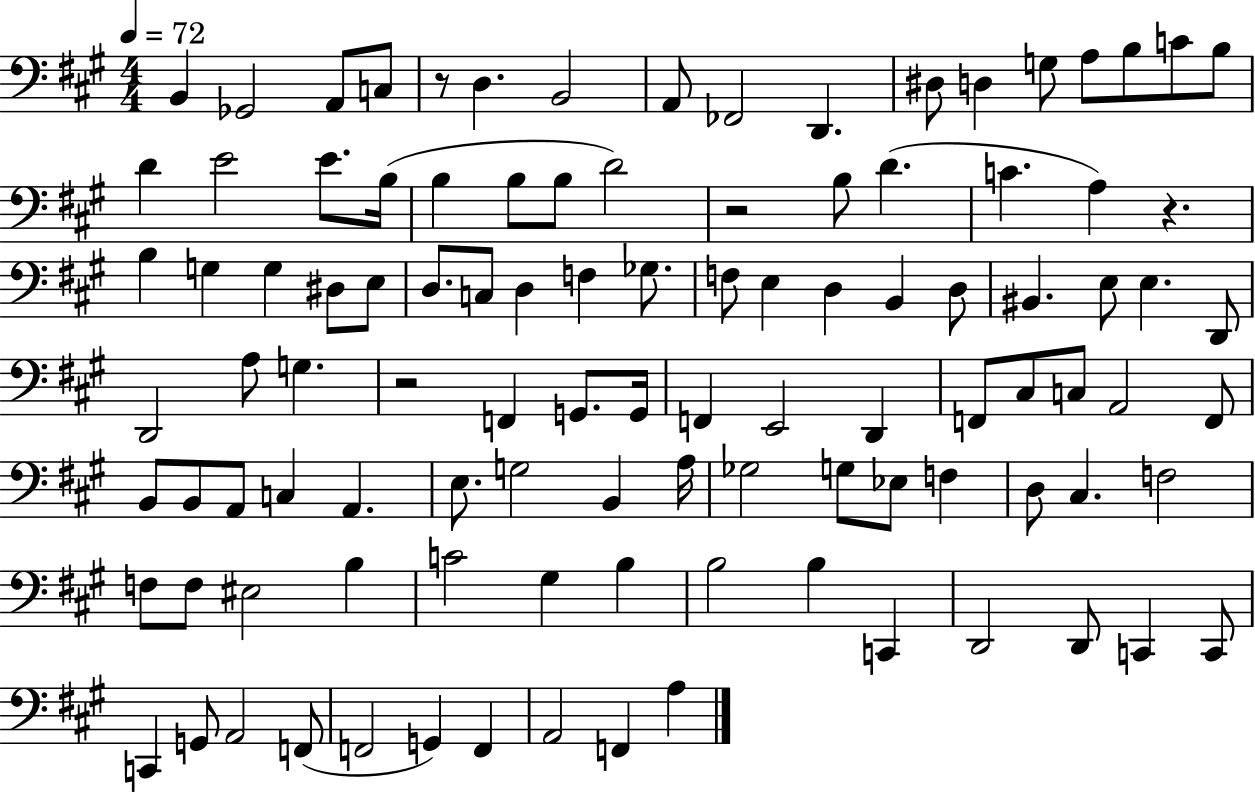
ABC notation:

X:1
T:
M:4/4
L:1/8
Q:1/4=72
K:A clef=bass
B,,2 _G,,4 A,, =C, | z D,3 B,,4 | A,, _F,,4 D,,3 | ^D, =D,2 =G, A, B, =C B, |
D2 E4 E3/2 (B,/2 | B,2 B, B, D4) | z4 B, (D3 | =C3 A,2) z3 |
B,2 =G,2 =G,2 ^D, E, | D,3/2 =C, D,2 =F,2 _G,3/2 | =F, E,2 D,2 B,,2 D, | ^B,,3 E, E,3 D,, |
D,,4 A, =G,3 | z4 =F,,2 =G,,3/2 =G,,/2 | =F,,2 E,,4 D,,2 | =F,, C, =C, A,,4 =F,, |
B,, B,, A,, =C,2 A,,3 | E,3/2 =G,4 B,,2 A,/2 | _G,4 =G, _E, =F,2 | D, C,3 =F,4 |
=F, =F, ^E,4 B,2 | =C4 G,2 B,2 | B,4 B,2 =C,,2 | D,,4 D,, =C,,2 =C,, |
=C,,2 =G,, A,,4 (=F,, | =F,,4 =G,,2) =F,,2 | A,,4 =F,,2 A,2 |]